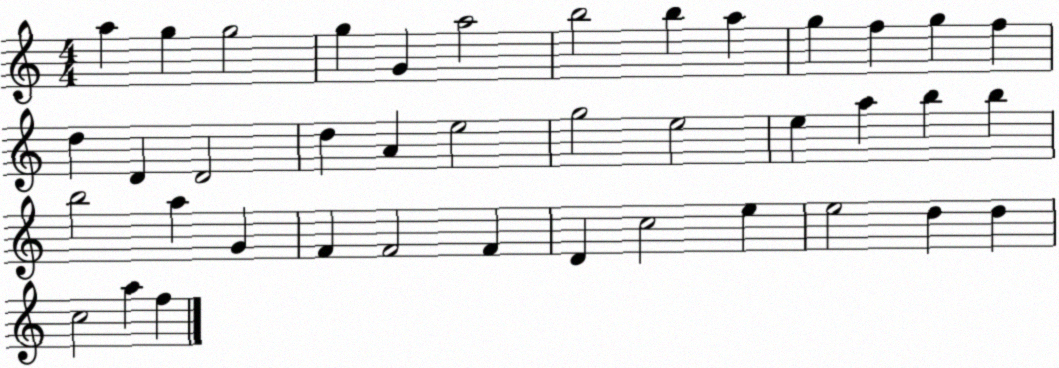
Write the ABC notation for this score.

X:1
T:
M:4/4
L:1/8
K:C
a2 g2 g4 | g2 G2 a4 | b4 b2 a2 | g2 f2 g2 f2 |
d2 D2 D4 | d2 A2 e4 | g4 e4 | e2 a2 b2 b2 |
b4 a2 G2 | F2 F4 F2 | D2 c4 e2 | e4 d2 d2 |
c4 a2 f2 |]